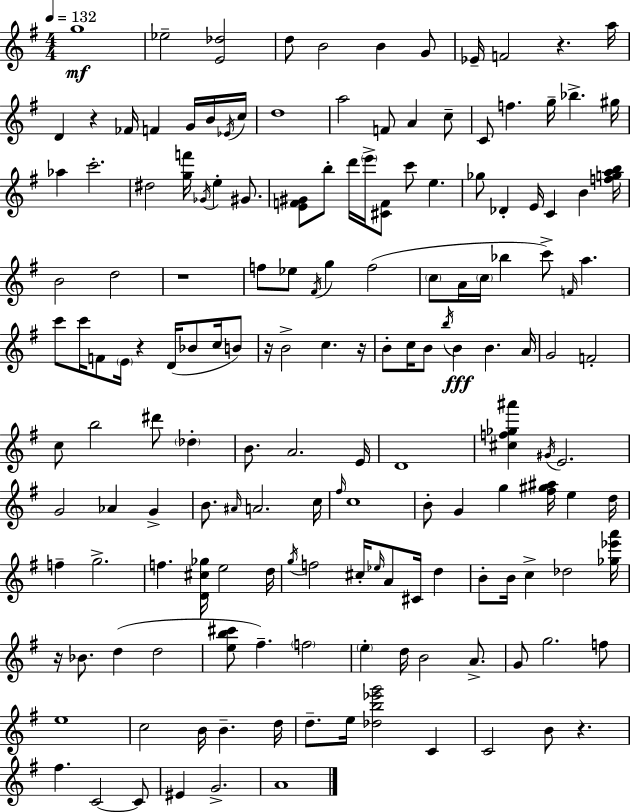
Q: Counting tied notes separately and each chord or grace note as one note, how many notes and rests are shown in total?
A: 162